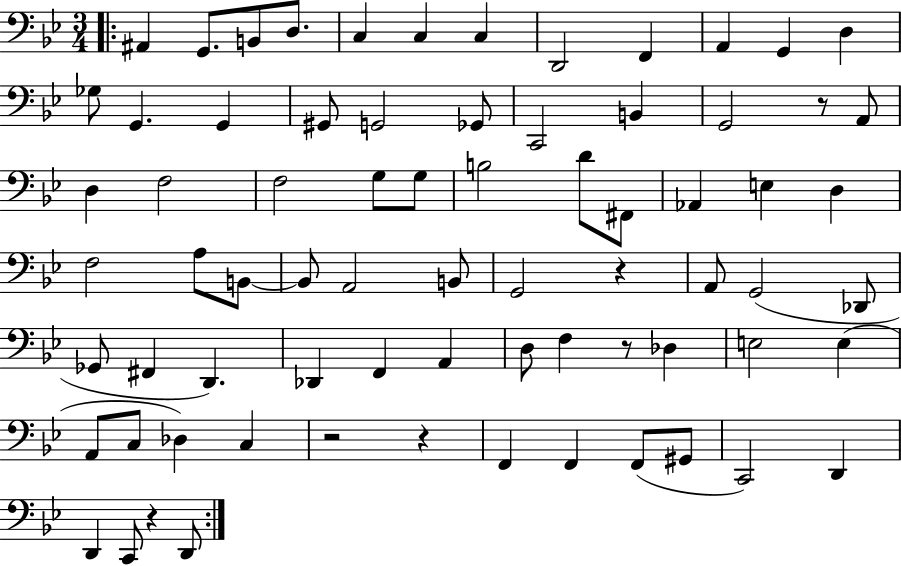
{
  \clef bass
  \numericTimeSignature
  \time 3/4
  \key bes \major
  \repeat volta 2 { \bar ".|:" ais,4 g,8. b,8 d8. | c4 c4 c4 | d,2 f,4 | a,4 g,4 d4 | \break ges8 g,4. g,4 | gis,8 g,2 ges,8 | c,2 b,4 | g,2 r8 a,8 | \break d4 f2 | f2 g8 g8 | b2 d'8 fis,8 | aes,4 e4 d4 | \break f2 a8 b,8~ | b,8 a,2 b,8 | g,2 r4 | a,8 g,2( des,8 | \break ges,8 fis,4 d,4.) | des,4 f,4 a,4 | d8 f4 r8 des4 | e2 e4( | \break a,8 c8 des4) c4 | r2 r4 | f,4 f,4 f,8( gis,8 | c,2) d,4 | \break d,4 c,8 r4 d,8 | }
}